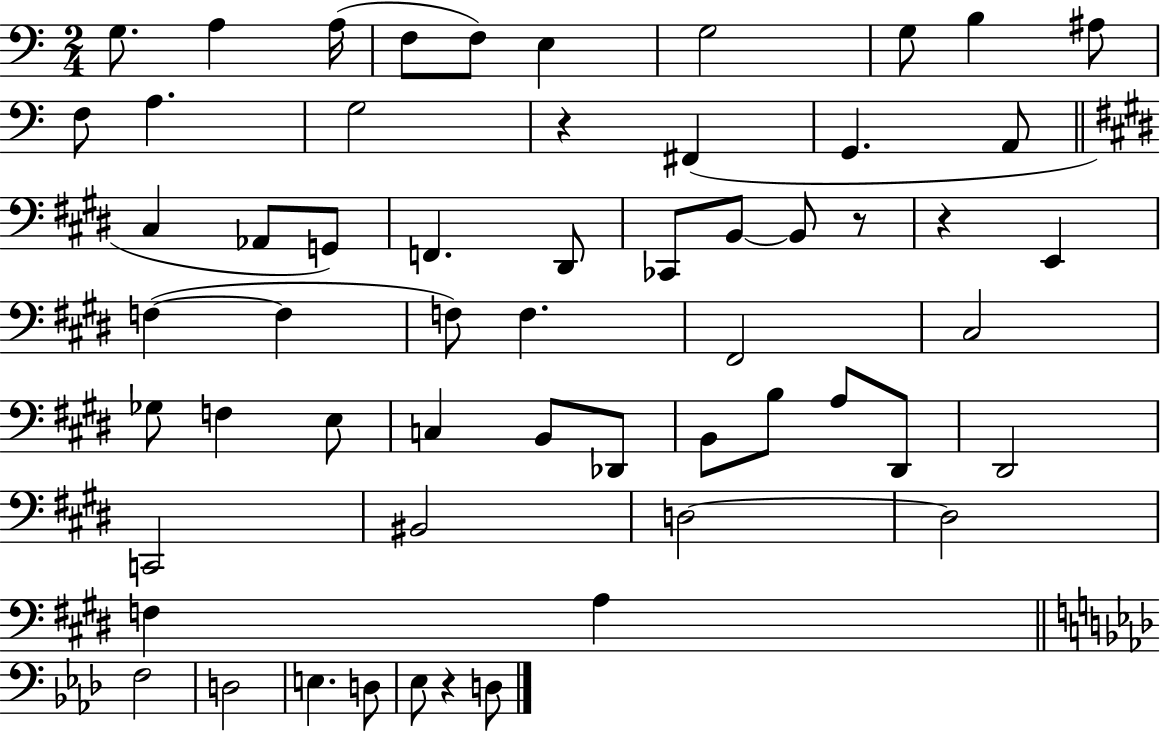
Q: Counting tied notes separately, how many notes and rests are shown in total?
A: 58